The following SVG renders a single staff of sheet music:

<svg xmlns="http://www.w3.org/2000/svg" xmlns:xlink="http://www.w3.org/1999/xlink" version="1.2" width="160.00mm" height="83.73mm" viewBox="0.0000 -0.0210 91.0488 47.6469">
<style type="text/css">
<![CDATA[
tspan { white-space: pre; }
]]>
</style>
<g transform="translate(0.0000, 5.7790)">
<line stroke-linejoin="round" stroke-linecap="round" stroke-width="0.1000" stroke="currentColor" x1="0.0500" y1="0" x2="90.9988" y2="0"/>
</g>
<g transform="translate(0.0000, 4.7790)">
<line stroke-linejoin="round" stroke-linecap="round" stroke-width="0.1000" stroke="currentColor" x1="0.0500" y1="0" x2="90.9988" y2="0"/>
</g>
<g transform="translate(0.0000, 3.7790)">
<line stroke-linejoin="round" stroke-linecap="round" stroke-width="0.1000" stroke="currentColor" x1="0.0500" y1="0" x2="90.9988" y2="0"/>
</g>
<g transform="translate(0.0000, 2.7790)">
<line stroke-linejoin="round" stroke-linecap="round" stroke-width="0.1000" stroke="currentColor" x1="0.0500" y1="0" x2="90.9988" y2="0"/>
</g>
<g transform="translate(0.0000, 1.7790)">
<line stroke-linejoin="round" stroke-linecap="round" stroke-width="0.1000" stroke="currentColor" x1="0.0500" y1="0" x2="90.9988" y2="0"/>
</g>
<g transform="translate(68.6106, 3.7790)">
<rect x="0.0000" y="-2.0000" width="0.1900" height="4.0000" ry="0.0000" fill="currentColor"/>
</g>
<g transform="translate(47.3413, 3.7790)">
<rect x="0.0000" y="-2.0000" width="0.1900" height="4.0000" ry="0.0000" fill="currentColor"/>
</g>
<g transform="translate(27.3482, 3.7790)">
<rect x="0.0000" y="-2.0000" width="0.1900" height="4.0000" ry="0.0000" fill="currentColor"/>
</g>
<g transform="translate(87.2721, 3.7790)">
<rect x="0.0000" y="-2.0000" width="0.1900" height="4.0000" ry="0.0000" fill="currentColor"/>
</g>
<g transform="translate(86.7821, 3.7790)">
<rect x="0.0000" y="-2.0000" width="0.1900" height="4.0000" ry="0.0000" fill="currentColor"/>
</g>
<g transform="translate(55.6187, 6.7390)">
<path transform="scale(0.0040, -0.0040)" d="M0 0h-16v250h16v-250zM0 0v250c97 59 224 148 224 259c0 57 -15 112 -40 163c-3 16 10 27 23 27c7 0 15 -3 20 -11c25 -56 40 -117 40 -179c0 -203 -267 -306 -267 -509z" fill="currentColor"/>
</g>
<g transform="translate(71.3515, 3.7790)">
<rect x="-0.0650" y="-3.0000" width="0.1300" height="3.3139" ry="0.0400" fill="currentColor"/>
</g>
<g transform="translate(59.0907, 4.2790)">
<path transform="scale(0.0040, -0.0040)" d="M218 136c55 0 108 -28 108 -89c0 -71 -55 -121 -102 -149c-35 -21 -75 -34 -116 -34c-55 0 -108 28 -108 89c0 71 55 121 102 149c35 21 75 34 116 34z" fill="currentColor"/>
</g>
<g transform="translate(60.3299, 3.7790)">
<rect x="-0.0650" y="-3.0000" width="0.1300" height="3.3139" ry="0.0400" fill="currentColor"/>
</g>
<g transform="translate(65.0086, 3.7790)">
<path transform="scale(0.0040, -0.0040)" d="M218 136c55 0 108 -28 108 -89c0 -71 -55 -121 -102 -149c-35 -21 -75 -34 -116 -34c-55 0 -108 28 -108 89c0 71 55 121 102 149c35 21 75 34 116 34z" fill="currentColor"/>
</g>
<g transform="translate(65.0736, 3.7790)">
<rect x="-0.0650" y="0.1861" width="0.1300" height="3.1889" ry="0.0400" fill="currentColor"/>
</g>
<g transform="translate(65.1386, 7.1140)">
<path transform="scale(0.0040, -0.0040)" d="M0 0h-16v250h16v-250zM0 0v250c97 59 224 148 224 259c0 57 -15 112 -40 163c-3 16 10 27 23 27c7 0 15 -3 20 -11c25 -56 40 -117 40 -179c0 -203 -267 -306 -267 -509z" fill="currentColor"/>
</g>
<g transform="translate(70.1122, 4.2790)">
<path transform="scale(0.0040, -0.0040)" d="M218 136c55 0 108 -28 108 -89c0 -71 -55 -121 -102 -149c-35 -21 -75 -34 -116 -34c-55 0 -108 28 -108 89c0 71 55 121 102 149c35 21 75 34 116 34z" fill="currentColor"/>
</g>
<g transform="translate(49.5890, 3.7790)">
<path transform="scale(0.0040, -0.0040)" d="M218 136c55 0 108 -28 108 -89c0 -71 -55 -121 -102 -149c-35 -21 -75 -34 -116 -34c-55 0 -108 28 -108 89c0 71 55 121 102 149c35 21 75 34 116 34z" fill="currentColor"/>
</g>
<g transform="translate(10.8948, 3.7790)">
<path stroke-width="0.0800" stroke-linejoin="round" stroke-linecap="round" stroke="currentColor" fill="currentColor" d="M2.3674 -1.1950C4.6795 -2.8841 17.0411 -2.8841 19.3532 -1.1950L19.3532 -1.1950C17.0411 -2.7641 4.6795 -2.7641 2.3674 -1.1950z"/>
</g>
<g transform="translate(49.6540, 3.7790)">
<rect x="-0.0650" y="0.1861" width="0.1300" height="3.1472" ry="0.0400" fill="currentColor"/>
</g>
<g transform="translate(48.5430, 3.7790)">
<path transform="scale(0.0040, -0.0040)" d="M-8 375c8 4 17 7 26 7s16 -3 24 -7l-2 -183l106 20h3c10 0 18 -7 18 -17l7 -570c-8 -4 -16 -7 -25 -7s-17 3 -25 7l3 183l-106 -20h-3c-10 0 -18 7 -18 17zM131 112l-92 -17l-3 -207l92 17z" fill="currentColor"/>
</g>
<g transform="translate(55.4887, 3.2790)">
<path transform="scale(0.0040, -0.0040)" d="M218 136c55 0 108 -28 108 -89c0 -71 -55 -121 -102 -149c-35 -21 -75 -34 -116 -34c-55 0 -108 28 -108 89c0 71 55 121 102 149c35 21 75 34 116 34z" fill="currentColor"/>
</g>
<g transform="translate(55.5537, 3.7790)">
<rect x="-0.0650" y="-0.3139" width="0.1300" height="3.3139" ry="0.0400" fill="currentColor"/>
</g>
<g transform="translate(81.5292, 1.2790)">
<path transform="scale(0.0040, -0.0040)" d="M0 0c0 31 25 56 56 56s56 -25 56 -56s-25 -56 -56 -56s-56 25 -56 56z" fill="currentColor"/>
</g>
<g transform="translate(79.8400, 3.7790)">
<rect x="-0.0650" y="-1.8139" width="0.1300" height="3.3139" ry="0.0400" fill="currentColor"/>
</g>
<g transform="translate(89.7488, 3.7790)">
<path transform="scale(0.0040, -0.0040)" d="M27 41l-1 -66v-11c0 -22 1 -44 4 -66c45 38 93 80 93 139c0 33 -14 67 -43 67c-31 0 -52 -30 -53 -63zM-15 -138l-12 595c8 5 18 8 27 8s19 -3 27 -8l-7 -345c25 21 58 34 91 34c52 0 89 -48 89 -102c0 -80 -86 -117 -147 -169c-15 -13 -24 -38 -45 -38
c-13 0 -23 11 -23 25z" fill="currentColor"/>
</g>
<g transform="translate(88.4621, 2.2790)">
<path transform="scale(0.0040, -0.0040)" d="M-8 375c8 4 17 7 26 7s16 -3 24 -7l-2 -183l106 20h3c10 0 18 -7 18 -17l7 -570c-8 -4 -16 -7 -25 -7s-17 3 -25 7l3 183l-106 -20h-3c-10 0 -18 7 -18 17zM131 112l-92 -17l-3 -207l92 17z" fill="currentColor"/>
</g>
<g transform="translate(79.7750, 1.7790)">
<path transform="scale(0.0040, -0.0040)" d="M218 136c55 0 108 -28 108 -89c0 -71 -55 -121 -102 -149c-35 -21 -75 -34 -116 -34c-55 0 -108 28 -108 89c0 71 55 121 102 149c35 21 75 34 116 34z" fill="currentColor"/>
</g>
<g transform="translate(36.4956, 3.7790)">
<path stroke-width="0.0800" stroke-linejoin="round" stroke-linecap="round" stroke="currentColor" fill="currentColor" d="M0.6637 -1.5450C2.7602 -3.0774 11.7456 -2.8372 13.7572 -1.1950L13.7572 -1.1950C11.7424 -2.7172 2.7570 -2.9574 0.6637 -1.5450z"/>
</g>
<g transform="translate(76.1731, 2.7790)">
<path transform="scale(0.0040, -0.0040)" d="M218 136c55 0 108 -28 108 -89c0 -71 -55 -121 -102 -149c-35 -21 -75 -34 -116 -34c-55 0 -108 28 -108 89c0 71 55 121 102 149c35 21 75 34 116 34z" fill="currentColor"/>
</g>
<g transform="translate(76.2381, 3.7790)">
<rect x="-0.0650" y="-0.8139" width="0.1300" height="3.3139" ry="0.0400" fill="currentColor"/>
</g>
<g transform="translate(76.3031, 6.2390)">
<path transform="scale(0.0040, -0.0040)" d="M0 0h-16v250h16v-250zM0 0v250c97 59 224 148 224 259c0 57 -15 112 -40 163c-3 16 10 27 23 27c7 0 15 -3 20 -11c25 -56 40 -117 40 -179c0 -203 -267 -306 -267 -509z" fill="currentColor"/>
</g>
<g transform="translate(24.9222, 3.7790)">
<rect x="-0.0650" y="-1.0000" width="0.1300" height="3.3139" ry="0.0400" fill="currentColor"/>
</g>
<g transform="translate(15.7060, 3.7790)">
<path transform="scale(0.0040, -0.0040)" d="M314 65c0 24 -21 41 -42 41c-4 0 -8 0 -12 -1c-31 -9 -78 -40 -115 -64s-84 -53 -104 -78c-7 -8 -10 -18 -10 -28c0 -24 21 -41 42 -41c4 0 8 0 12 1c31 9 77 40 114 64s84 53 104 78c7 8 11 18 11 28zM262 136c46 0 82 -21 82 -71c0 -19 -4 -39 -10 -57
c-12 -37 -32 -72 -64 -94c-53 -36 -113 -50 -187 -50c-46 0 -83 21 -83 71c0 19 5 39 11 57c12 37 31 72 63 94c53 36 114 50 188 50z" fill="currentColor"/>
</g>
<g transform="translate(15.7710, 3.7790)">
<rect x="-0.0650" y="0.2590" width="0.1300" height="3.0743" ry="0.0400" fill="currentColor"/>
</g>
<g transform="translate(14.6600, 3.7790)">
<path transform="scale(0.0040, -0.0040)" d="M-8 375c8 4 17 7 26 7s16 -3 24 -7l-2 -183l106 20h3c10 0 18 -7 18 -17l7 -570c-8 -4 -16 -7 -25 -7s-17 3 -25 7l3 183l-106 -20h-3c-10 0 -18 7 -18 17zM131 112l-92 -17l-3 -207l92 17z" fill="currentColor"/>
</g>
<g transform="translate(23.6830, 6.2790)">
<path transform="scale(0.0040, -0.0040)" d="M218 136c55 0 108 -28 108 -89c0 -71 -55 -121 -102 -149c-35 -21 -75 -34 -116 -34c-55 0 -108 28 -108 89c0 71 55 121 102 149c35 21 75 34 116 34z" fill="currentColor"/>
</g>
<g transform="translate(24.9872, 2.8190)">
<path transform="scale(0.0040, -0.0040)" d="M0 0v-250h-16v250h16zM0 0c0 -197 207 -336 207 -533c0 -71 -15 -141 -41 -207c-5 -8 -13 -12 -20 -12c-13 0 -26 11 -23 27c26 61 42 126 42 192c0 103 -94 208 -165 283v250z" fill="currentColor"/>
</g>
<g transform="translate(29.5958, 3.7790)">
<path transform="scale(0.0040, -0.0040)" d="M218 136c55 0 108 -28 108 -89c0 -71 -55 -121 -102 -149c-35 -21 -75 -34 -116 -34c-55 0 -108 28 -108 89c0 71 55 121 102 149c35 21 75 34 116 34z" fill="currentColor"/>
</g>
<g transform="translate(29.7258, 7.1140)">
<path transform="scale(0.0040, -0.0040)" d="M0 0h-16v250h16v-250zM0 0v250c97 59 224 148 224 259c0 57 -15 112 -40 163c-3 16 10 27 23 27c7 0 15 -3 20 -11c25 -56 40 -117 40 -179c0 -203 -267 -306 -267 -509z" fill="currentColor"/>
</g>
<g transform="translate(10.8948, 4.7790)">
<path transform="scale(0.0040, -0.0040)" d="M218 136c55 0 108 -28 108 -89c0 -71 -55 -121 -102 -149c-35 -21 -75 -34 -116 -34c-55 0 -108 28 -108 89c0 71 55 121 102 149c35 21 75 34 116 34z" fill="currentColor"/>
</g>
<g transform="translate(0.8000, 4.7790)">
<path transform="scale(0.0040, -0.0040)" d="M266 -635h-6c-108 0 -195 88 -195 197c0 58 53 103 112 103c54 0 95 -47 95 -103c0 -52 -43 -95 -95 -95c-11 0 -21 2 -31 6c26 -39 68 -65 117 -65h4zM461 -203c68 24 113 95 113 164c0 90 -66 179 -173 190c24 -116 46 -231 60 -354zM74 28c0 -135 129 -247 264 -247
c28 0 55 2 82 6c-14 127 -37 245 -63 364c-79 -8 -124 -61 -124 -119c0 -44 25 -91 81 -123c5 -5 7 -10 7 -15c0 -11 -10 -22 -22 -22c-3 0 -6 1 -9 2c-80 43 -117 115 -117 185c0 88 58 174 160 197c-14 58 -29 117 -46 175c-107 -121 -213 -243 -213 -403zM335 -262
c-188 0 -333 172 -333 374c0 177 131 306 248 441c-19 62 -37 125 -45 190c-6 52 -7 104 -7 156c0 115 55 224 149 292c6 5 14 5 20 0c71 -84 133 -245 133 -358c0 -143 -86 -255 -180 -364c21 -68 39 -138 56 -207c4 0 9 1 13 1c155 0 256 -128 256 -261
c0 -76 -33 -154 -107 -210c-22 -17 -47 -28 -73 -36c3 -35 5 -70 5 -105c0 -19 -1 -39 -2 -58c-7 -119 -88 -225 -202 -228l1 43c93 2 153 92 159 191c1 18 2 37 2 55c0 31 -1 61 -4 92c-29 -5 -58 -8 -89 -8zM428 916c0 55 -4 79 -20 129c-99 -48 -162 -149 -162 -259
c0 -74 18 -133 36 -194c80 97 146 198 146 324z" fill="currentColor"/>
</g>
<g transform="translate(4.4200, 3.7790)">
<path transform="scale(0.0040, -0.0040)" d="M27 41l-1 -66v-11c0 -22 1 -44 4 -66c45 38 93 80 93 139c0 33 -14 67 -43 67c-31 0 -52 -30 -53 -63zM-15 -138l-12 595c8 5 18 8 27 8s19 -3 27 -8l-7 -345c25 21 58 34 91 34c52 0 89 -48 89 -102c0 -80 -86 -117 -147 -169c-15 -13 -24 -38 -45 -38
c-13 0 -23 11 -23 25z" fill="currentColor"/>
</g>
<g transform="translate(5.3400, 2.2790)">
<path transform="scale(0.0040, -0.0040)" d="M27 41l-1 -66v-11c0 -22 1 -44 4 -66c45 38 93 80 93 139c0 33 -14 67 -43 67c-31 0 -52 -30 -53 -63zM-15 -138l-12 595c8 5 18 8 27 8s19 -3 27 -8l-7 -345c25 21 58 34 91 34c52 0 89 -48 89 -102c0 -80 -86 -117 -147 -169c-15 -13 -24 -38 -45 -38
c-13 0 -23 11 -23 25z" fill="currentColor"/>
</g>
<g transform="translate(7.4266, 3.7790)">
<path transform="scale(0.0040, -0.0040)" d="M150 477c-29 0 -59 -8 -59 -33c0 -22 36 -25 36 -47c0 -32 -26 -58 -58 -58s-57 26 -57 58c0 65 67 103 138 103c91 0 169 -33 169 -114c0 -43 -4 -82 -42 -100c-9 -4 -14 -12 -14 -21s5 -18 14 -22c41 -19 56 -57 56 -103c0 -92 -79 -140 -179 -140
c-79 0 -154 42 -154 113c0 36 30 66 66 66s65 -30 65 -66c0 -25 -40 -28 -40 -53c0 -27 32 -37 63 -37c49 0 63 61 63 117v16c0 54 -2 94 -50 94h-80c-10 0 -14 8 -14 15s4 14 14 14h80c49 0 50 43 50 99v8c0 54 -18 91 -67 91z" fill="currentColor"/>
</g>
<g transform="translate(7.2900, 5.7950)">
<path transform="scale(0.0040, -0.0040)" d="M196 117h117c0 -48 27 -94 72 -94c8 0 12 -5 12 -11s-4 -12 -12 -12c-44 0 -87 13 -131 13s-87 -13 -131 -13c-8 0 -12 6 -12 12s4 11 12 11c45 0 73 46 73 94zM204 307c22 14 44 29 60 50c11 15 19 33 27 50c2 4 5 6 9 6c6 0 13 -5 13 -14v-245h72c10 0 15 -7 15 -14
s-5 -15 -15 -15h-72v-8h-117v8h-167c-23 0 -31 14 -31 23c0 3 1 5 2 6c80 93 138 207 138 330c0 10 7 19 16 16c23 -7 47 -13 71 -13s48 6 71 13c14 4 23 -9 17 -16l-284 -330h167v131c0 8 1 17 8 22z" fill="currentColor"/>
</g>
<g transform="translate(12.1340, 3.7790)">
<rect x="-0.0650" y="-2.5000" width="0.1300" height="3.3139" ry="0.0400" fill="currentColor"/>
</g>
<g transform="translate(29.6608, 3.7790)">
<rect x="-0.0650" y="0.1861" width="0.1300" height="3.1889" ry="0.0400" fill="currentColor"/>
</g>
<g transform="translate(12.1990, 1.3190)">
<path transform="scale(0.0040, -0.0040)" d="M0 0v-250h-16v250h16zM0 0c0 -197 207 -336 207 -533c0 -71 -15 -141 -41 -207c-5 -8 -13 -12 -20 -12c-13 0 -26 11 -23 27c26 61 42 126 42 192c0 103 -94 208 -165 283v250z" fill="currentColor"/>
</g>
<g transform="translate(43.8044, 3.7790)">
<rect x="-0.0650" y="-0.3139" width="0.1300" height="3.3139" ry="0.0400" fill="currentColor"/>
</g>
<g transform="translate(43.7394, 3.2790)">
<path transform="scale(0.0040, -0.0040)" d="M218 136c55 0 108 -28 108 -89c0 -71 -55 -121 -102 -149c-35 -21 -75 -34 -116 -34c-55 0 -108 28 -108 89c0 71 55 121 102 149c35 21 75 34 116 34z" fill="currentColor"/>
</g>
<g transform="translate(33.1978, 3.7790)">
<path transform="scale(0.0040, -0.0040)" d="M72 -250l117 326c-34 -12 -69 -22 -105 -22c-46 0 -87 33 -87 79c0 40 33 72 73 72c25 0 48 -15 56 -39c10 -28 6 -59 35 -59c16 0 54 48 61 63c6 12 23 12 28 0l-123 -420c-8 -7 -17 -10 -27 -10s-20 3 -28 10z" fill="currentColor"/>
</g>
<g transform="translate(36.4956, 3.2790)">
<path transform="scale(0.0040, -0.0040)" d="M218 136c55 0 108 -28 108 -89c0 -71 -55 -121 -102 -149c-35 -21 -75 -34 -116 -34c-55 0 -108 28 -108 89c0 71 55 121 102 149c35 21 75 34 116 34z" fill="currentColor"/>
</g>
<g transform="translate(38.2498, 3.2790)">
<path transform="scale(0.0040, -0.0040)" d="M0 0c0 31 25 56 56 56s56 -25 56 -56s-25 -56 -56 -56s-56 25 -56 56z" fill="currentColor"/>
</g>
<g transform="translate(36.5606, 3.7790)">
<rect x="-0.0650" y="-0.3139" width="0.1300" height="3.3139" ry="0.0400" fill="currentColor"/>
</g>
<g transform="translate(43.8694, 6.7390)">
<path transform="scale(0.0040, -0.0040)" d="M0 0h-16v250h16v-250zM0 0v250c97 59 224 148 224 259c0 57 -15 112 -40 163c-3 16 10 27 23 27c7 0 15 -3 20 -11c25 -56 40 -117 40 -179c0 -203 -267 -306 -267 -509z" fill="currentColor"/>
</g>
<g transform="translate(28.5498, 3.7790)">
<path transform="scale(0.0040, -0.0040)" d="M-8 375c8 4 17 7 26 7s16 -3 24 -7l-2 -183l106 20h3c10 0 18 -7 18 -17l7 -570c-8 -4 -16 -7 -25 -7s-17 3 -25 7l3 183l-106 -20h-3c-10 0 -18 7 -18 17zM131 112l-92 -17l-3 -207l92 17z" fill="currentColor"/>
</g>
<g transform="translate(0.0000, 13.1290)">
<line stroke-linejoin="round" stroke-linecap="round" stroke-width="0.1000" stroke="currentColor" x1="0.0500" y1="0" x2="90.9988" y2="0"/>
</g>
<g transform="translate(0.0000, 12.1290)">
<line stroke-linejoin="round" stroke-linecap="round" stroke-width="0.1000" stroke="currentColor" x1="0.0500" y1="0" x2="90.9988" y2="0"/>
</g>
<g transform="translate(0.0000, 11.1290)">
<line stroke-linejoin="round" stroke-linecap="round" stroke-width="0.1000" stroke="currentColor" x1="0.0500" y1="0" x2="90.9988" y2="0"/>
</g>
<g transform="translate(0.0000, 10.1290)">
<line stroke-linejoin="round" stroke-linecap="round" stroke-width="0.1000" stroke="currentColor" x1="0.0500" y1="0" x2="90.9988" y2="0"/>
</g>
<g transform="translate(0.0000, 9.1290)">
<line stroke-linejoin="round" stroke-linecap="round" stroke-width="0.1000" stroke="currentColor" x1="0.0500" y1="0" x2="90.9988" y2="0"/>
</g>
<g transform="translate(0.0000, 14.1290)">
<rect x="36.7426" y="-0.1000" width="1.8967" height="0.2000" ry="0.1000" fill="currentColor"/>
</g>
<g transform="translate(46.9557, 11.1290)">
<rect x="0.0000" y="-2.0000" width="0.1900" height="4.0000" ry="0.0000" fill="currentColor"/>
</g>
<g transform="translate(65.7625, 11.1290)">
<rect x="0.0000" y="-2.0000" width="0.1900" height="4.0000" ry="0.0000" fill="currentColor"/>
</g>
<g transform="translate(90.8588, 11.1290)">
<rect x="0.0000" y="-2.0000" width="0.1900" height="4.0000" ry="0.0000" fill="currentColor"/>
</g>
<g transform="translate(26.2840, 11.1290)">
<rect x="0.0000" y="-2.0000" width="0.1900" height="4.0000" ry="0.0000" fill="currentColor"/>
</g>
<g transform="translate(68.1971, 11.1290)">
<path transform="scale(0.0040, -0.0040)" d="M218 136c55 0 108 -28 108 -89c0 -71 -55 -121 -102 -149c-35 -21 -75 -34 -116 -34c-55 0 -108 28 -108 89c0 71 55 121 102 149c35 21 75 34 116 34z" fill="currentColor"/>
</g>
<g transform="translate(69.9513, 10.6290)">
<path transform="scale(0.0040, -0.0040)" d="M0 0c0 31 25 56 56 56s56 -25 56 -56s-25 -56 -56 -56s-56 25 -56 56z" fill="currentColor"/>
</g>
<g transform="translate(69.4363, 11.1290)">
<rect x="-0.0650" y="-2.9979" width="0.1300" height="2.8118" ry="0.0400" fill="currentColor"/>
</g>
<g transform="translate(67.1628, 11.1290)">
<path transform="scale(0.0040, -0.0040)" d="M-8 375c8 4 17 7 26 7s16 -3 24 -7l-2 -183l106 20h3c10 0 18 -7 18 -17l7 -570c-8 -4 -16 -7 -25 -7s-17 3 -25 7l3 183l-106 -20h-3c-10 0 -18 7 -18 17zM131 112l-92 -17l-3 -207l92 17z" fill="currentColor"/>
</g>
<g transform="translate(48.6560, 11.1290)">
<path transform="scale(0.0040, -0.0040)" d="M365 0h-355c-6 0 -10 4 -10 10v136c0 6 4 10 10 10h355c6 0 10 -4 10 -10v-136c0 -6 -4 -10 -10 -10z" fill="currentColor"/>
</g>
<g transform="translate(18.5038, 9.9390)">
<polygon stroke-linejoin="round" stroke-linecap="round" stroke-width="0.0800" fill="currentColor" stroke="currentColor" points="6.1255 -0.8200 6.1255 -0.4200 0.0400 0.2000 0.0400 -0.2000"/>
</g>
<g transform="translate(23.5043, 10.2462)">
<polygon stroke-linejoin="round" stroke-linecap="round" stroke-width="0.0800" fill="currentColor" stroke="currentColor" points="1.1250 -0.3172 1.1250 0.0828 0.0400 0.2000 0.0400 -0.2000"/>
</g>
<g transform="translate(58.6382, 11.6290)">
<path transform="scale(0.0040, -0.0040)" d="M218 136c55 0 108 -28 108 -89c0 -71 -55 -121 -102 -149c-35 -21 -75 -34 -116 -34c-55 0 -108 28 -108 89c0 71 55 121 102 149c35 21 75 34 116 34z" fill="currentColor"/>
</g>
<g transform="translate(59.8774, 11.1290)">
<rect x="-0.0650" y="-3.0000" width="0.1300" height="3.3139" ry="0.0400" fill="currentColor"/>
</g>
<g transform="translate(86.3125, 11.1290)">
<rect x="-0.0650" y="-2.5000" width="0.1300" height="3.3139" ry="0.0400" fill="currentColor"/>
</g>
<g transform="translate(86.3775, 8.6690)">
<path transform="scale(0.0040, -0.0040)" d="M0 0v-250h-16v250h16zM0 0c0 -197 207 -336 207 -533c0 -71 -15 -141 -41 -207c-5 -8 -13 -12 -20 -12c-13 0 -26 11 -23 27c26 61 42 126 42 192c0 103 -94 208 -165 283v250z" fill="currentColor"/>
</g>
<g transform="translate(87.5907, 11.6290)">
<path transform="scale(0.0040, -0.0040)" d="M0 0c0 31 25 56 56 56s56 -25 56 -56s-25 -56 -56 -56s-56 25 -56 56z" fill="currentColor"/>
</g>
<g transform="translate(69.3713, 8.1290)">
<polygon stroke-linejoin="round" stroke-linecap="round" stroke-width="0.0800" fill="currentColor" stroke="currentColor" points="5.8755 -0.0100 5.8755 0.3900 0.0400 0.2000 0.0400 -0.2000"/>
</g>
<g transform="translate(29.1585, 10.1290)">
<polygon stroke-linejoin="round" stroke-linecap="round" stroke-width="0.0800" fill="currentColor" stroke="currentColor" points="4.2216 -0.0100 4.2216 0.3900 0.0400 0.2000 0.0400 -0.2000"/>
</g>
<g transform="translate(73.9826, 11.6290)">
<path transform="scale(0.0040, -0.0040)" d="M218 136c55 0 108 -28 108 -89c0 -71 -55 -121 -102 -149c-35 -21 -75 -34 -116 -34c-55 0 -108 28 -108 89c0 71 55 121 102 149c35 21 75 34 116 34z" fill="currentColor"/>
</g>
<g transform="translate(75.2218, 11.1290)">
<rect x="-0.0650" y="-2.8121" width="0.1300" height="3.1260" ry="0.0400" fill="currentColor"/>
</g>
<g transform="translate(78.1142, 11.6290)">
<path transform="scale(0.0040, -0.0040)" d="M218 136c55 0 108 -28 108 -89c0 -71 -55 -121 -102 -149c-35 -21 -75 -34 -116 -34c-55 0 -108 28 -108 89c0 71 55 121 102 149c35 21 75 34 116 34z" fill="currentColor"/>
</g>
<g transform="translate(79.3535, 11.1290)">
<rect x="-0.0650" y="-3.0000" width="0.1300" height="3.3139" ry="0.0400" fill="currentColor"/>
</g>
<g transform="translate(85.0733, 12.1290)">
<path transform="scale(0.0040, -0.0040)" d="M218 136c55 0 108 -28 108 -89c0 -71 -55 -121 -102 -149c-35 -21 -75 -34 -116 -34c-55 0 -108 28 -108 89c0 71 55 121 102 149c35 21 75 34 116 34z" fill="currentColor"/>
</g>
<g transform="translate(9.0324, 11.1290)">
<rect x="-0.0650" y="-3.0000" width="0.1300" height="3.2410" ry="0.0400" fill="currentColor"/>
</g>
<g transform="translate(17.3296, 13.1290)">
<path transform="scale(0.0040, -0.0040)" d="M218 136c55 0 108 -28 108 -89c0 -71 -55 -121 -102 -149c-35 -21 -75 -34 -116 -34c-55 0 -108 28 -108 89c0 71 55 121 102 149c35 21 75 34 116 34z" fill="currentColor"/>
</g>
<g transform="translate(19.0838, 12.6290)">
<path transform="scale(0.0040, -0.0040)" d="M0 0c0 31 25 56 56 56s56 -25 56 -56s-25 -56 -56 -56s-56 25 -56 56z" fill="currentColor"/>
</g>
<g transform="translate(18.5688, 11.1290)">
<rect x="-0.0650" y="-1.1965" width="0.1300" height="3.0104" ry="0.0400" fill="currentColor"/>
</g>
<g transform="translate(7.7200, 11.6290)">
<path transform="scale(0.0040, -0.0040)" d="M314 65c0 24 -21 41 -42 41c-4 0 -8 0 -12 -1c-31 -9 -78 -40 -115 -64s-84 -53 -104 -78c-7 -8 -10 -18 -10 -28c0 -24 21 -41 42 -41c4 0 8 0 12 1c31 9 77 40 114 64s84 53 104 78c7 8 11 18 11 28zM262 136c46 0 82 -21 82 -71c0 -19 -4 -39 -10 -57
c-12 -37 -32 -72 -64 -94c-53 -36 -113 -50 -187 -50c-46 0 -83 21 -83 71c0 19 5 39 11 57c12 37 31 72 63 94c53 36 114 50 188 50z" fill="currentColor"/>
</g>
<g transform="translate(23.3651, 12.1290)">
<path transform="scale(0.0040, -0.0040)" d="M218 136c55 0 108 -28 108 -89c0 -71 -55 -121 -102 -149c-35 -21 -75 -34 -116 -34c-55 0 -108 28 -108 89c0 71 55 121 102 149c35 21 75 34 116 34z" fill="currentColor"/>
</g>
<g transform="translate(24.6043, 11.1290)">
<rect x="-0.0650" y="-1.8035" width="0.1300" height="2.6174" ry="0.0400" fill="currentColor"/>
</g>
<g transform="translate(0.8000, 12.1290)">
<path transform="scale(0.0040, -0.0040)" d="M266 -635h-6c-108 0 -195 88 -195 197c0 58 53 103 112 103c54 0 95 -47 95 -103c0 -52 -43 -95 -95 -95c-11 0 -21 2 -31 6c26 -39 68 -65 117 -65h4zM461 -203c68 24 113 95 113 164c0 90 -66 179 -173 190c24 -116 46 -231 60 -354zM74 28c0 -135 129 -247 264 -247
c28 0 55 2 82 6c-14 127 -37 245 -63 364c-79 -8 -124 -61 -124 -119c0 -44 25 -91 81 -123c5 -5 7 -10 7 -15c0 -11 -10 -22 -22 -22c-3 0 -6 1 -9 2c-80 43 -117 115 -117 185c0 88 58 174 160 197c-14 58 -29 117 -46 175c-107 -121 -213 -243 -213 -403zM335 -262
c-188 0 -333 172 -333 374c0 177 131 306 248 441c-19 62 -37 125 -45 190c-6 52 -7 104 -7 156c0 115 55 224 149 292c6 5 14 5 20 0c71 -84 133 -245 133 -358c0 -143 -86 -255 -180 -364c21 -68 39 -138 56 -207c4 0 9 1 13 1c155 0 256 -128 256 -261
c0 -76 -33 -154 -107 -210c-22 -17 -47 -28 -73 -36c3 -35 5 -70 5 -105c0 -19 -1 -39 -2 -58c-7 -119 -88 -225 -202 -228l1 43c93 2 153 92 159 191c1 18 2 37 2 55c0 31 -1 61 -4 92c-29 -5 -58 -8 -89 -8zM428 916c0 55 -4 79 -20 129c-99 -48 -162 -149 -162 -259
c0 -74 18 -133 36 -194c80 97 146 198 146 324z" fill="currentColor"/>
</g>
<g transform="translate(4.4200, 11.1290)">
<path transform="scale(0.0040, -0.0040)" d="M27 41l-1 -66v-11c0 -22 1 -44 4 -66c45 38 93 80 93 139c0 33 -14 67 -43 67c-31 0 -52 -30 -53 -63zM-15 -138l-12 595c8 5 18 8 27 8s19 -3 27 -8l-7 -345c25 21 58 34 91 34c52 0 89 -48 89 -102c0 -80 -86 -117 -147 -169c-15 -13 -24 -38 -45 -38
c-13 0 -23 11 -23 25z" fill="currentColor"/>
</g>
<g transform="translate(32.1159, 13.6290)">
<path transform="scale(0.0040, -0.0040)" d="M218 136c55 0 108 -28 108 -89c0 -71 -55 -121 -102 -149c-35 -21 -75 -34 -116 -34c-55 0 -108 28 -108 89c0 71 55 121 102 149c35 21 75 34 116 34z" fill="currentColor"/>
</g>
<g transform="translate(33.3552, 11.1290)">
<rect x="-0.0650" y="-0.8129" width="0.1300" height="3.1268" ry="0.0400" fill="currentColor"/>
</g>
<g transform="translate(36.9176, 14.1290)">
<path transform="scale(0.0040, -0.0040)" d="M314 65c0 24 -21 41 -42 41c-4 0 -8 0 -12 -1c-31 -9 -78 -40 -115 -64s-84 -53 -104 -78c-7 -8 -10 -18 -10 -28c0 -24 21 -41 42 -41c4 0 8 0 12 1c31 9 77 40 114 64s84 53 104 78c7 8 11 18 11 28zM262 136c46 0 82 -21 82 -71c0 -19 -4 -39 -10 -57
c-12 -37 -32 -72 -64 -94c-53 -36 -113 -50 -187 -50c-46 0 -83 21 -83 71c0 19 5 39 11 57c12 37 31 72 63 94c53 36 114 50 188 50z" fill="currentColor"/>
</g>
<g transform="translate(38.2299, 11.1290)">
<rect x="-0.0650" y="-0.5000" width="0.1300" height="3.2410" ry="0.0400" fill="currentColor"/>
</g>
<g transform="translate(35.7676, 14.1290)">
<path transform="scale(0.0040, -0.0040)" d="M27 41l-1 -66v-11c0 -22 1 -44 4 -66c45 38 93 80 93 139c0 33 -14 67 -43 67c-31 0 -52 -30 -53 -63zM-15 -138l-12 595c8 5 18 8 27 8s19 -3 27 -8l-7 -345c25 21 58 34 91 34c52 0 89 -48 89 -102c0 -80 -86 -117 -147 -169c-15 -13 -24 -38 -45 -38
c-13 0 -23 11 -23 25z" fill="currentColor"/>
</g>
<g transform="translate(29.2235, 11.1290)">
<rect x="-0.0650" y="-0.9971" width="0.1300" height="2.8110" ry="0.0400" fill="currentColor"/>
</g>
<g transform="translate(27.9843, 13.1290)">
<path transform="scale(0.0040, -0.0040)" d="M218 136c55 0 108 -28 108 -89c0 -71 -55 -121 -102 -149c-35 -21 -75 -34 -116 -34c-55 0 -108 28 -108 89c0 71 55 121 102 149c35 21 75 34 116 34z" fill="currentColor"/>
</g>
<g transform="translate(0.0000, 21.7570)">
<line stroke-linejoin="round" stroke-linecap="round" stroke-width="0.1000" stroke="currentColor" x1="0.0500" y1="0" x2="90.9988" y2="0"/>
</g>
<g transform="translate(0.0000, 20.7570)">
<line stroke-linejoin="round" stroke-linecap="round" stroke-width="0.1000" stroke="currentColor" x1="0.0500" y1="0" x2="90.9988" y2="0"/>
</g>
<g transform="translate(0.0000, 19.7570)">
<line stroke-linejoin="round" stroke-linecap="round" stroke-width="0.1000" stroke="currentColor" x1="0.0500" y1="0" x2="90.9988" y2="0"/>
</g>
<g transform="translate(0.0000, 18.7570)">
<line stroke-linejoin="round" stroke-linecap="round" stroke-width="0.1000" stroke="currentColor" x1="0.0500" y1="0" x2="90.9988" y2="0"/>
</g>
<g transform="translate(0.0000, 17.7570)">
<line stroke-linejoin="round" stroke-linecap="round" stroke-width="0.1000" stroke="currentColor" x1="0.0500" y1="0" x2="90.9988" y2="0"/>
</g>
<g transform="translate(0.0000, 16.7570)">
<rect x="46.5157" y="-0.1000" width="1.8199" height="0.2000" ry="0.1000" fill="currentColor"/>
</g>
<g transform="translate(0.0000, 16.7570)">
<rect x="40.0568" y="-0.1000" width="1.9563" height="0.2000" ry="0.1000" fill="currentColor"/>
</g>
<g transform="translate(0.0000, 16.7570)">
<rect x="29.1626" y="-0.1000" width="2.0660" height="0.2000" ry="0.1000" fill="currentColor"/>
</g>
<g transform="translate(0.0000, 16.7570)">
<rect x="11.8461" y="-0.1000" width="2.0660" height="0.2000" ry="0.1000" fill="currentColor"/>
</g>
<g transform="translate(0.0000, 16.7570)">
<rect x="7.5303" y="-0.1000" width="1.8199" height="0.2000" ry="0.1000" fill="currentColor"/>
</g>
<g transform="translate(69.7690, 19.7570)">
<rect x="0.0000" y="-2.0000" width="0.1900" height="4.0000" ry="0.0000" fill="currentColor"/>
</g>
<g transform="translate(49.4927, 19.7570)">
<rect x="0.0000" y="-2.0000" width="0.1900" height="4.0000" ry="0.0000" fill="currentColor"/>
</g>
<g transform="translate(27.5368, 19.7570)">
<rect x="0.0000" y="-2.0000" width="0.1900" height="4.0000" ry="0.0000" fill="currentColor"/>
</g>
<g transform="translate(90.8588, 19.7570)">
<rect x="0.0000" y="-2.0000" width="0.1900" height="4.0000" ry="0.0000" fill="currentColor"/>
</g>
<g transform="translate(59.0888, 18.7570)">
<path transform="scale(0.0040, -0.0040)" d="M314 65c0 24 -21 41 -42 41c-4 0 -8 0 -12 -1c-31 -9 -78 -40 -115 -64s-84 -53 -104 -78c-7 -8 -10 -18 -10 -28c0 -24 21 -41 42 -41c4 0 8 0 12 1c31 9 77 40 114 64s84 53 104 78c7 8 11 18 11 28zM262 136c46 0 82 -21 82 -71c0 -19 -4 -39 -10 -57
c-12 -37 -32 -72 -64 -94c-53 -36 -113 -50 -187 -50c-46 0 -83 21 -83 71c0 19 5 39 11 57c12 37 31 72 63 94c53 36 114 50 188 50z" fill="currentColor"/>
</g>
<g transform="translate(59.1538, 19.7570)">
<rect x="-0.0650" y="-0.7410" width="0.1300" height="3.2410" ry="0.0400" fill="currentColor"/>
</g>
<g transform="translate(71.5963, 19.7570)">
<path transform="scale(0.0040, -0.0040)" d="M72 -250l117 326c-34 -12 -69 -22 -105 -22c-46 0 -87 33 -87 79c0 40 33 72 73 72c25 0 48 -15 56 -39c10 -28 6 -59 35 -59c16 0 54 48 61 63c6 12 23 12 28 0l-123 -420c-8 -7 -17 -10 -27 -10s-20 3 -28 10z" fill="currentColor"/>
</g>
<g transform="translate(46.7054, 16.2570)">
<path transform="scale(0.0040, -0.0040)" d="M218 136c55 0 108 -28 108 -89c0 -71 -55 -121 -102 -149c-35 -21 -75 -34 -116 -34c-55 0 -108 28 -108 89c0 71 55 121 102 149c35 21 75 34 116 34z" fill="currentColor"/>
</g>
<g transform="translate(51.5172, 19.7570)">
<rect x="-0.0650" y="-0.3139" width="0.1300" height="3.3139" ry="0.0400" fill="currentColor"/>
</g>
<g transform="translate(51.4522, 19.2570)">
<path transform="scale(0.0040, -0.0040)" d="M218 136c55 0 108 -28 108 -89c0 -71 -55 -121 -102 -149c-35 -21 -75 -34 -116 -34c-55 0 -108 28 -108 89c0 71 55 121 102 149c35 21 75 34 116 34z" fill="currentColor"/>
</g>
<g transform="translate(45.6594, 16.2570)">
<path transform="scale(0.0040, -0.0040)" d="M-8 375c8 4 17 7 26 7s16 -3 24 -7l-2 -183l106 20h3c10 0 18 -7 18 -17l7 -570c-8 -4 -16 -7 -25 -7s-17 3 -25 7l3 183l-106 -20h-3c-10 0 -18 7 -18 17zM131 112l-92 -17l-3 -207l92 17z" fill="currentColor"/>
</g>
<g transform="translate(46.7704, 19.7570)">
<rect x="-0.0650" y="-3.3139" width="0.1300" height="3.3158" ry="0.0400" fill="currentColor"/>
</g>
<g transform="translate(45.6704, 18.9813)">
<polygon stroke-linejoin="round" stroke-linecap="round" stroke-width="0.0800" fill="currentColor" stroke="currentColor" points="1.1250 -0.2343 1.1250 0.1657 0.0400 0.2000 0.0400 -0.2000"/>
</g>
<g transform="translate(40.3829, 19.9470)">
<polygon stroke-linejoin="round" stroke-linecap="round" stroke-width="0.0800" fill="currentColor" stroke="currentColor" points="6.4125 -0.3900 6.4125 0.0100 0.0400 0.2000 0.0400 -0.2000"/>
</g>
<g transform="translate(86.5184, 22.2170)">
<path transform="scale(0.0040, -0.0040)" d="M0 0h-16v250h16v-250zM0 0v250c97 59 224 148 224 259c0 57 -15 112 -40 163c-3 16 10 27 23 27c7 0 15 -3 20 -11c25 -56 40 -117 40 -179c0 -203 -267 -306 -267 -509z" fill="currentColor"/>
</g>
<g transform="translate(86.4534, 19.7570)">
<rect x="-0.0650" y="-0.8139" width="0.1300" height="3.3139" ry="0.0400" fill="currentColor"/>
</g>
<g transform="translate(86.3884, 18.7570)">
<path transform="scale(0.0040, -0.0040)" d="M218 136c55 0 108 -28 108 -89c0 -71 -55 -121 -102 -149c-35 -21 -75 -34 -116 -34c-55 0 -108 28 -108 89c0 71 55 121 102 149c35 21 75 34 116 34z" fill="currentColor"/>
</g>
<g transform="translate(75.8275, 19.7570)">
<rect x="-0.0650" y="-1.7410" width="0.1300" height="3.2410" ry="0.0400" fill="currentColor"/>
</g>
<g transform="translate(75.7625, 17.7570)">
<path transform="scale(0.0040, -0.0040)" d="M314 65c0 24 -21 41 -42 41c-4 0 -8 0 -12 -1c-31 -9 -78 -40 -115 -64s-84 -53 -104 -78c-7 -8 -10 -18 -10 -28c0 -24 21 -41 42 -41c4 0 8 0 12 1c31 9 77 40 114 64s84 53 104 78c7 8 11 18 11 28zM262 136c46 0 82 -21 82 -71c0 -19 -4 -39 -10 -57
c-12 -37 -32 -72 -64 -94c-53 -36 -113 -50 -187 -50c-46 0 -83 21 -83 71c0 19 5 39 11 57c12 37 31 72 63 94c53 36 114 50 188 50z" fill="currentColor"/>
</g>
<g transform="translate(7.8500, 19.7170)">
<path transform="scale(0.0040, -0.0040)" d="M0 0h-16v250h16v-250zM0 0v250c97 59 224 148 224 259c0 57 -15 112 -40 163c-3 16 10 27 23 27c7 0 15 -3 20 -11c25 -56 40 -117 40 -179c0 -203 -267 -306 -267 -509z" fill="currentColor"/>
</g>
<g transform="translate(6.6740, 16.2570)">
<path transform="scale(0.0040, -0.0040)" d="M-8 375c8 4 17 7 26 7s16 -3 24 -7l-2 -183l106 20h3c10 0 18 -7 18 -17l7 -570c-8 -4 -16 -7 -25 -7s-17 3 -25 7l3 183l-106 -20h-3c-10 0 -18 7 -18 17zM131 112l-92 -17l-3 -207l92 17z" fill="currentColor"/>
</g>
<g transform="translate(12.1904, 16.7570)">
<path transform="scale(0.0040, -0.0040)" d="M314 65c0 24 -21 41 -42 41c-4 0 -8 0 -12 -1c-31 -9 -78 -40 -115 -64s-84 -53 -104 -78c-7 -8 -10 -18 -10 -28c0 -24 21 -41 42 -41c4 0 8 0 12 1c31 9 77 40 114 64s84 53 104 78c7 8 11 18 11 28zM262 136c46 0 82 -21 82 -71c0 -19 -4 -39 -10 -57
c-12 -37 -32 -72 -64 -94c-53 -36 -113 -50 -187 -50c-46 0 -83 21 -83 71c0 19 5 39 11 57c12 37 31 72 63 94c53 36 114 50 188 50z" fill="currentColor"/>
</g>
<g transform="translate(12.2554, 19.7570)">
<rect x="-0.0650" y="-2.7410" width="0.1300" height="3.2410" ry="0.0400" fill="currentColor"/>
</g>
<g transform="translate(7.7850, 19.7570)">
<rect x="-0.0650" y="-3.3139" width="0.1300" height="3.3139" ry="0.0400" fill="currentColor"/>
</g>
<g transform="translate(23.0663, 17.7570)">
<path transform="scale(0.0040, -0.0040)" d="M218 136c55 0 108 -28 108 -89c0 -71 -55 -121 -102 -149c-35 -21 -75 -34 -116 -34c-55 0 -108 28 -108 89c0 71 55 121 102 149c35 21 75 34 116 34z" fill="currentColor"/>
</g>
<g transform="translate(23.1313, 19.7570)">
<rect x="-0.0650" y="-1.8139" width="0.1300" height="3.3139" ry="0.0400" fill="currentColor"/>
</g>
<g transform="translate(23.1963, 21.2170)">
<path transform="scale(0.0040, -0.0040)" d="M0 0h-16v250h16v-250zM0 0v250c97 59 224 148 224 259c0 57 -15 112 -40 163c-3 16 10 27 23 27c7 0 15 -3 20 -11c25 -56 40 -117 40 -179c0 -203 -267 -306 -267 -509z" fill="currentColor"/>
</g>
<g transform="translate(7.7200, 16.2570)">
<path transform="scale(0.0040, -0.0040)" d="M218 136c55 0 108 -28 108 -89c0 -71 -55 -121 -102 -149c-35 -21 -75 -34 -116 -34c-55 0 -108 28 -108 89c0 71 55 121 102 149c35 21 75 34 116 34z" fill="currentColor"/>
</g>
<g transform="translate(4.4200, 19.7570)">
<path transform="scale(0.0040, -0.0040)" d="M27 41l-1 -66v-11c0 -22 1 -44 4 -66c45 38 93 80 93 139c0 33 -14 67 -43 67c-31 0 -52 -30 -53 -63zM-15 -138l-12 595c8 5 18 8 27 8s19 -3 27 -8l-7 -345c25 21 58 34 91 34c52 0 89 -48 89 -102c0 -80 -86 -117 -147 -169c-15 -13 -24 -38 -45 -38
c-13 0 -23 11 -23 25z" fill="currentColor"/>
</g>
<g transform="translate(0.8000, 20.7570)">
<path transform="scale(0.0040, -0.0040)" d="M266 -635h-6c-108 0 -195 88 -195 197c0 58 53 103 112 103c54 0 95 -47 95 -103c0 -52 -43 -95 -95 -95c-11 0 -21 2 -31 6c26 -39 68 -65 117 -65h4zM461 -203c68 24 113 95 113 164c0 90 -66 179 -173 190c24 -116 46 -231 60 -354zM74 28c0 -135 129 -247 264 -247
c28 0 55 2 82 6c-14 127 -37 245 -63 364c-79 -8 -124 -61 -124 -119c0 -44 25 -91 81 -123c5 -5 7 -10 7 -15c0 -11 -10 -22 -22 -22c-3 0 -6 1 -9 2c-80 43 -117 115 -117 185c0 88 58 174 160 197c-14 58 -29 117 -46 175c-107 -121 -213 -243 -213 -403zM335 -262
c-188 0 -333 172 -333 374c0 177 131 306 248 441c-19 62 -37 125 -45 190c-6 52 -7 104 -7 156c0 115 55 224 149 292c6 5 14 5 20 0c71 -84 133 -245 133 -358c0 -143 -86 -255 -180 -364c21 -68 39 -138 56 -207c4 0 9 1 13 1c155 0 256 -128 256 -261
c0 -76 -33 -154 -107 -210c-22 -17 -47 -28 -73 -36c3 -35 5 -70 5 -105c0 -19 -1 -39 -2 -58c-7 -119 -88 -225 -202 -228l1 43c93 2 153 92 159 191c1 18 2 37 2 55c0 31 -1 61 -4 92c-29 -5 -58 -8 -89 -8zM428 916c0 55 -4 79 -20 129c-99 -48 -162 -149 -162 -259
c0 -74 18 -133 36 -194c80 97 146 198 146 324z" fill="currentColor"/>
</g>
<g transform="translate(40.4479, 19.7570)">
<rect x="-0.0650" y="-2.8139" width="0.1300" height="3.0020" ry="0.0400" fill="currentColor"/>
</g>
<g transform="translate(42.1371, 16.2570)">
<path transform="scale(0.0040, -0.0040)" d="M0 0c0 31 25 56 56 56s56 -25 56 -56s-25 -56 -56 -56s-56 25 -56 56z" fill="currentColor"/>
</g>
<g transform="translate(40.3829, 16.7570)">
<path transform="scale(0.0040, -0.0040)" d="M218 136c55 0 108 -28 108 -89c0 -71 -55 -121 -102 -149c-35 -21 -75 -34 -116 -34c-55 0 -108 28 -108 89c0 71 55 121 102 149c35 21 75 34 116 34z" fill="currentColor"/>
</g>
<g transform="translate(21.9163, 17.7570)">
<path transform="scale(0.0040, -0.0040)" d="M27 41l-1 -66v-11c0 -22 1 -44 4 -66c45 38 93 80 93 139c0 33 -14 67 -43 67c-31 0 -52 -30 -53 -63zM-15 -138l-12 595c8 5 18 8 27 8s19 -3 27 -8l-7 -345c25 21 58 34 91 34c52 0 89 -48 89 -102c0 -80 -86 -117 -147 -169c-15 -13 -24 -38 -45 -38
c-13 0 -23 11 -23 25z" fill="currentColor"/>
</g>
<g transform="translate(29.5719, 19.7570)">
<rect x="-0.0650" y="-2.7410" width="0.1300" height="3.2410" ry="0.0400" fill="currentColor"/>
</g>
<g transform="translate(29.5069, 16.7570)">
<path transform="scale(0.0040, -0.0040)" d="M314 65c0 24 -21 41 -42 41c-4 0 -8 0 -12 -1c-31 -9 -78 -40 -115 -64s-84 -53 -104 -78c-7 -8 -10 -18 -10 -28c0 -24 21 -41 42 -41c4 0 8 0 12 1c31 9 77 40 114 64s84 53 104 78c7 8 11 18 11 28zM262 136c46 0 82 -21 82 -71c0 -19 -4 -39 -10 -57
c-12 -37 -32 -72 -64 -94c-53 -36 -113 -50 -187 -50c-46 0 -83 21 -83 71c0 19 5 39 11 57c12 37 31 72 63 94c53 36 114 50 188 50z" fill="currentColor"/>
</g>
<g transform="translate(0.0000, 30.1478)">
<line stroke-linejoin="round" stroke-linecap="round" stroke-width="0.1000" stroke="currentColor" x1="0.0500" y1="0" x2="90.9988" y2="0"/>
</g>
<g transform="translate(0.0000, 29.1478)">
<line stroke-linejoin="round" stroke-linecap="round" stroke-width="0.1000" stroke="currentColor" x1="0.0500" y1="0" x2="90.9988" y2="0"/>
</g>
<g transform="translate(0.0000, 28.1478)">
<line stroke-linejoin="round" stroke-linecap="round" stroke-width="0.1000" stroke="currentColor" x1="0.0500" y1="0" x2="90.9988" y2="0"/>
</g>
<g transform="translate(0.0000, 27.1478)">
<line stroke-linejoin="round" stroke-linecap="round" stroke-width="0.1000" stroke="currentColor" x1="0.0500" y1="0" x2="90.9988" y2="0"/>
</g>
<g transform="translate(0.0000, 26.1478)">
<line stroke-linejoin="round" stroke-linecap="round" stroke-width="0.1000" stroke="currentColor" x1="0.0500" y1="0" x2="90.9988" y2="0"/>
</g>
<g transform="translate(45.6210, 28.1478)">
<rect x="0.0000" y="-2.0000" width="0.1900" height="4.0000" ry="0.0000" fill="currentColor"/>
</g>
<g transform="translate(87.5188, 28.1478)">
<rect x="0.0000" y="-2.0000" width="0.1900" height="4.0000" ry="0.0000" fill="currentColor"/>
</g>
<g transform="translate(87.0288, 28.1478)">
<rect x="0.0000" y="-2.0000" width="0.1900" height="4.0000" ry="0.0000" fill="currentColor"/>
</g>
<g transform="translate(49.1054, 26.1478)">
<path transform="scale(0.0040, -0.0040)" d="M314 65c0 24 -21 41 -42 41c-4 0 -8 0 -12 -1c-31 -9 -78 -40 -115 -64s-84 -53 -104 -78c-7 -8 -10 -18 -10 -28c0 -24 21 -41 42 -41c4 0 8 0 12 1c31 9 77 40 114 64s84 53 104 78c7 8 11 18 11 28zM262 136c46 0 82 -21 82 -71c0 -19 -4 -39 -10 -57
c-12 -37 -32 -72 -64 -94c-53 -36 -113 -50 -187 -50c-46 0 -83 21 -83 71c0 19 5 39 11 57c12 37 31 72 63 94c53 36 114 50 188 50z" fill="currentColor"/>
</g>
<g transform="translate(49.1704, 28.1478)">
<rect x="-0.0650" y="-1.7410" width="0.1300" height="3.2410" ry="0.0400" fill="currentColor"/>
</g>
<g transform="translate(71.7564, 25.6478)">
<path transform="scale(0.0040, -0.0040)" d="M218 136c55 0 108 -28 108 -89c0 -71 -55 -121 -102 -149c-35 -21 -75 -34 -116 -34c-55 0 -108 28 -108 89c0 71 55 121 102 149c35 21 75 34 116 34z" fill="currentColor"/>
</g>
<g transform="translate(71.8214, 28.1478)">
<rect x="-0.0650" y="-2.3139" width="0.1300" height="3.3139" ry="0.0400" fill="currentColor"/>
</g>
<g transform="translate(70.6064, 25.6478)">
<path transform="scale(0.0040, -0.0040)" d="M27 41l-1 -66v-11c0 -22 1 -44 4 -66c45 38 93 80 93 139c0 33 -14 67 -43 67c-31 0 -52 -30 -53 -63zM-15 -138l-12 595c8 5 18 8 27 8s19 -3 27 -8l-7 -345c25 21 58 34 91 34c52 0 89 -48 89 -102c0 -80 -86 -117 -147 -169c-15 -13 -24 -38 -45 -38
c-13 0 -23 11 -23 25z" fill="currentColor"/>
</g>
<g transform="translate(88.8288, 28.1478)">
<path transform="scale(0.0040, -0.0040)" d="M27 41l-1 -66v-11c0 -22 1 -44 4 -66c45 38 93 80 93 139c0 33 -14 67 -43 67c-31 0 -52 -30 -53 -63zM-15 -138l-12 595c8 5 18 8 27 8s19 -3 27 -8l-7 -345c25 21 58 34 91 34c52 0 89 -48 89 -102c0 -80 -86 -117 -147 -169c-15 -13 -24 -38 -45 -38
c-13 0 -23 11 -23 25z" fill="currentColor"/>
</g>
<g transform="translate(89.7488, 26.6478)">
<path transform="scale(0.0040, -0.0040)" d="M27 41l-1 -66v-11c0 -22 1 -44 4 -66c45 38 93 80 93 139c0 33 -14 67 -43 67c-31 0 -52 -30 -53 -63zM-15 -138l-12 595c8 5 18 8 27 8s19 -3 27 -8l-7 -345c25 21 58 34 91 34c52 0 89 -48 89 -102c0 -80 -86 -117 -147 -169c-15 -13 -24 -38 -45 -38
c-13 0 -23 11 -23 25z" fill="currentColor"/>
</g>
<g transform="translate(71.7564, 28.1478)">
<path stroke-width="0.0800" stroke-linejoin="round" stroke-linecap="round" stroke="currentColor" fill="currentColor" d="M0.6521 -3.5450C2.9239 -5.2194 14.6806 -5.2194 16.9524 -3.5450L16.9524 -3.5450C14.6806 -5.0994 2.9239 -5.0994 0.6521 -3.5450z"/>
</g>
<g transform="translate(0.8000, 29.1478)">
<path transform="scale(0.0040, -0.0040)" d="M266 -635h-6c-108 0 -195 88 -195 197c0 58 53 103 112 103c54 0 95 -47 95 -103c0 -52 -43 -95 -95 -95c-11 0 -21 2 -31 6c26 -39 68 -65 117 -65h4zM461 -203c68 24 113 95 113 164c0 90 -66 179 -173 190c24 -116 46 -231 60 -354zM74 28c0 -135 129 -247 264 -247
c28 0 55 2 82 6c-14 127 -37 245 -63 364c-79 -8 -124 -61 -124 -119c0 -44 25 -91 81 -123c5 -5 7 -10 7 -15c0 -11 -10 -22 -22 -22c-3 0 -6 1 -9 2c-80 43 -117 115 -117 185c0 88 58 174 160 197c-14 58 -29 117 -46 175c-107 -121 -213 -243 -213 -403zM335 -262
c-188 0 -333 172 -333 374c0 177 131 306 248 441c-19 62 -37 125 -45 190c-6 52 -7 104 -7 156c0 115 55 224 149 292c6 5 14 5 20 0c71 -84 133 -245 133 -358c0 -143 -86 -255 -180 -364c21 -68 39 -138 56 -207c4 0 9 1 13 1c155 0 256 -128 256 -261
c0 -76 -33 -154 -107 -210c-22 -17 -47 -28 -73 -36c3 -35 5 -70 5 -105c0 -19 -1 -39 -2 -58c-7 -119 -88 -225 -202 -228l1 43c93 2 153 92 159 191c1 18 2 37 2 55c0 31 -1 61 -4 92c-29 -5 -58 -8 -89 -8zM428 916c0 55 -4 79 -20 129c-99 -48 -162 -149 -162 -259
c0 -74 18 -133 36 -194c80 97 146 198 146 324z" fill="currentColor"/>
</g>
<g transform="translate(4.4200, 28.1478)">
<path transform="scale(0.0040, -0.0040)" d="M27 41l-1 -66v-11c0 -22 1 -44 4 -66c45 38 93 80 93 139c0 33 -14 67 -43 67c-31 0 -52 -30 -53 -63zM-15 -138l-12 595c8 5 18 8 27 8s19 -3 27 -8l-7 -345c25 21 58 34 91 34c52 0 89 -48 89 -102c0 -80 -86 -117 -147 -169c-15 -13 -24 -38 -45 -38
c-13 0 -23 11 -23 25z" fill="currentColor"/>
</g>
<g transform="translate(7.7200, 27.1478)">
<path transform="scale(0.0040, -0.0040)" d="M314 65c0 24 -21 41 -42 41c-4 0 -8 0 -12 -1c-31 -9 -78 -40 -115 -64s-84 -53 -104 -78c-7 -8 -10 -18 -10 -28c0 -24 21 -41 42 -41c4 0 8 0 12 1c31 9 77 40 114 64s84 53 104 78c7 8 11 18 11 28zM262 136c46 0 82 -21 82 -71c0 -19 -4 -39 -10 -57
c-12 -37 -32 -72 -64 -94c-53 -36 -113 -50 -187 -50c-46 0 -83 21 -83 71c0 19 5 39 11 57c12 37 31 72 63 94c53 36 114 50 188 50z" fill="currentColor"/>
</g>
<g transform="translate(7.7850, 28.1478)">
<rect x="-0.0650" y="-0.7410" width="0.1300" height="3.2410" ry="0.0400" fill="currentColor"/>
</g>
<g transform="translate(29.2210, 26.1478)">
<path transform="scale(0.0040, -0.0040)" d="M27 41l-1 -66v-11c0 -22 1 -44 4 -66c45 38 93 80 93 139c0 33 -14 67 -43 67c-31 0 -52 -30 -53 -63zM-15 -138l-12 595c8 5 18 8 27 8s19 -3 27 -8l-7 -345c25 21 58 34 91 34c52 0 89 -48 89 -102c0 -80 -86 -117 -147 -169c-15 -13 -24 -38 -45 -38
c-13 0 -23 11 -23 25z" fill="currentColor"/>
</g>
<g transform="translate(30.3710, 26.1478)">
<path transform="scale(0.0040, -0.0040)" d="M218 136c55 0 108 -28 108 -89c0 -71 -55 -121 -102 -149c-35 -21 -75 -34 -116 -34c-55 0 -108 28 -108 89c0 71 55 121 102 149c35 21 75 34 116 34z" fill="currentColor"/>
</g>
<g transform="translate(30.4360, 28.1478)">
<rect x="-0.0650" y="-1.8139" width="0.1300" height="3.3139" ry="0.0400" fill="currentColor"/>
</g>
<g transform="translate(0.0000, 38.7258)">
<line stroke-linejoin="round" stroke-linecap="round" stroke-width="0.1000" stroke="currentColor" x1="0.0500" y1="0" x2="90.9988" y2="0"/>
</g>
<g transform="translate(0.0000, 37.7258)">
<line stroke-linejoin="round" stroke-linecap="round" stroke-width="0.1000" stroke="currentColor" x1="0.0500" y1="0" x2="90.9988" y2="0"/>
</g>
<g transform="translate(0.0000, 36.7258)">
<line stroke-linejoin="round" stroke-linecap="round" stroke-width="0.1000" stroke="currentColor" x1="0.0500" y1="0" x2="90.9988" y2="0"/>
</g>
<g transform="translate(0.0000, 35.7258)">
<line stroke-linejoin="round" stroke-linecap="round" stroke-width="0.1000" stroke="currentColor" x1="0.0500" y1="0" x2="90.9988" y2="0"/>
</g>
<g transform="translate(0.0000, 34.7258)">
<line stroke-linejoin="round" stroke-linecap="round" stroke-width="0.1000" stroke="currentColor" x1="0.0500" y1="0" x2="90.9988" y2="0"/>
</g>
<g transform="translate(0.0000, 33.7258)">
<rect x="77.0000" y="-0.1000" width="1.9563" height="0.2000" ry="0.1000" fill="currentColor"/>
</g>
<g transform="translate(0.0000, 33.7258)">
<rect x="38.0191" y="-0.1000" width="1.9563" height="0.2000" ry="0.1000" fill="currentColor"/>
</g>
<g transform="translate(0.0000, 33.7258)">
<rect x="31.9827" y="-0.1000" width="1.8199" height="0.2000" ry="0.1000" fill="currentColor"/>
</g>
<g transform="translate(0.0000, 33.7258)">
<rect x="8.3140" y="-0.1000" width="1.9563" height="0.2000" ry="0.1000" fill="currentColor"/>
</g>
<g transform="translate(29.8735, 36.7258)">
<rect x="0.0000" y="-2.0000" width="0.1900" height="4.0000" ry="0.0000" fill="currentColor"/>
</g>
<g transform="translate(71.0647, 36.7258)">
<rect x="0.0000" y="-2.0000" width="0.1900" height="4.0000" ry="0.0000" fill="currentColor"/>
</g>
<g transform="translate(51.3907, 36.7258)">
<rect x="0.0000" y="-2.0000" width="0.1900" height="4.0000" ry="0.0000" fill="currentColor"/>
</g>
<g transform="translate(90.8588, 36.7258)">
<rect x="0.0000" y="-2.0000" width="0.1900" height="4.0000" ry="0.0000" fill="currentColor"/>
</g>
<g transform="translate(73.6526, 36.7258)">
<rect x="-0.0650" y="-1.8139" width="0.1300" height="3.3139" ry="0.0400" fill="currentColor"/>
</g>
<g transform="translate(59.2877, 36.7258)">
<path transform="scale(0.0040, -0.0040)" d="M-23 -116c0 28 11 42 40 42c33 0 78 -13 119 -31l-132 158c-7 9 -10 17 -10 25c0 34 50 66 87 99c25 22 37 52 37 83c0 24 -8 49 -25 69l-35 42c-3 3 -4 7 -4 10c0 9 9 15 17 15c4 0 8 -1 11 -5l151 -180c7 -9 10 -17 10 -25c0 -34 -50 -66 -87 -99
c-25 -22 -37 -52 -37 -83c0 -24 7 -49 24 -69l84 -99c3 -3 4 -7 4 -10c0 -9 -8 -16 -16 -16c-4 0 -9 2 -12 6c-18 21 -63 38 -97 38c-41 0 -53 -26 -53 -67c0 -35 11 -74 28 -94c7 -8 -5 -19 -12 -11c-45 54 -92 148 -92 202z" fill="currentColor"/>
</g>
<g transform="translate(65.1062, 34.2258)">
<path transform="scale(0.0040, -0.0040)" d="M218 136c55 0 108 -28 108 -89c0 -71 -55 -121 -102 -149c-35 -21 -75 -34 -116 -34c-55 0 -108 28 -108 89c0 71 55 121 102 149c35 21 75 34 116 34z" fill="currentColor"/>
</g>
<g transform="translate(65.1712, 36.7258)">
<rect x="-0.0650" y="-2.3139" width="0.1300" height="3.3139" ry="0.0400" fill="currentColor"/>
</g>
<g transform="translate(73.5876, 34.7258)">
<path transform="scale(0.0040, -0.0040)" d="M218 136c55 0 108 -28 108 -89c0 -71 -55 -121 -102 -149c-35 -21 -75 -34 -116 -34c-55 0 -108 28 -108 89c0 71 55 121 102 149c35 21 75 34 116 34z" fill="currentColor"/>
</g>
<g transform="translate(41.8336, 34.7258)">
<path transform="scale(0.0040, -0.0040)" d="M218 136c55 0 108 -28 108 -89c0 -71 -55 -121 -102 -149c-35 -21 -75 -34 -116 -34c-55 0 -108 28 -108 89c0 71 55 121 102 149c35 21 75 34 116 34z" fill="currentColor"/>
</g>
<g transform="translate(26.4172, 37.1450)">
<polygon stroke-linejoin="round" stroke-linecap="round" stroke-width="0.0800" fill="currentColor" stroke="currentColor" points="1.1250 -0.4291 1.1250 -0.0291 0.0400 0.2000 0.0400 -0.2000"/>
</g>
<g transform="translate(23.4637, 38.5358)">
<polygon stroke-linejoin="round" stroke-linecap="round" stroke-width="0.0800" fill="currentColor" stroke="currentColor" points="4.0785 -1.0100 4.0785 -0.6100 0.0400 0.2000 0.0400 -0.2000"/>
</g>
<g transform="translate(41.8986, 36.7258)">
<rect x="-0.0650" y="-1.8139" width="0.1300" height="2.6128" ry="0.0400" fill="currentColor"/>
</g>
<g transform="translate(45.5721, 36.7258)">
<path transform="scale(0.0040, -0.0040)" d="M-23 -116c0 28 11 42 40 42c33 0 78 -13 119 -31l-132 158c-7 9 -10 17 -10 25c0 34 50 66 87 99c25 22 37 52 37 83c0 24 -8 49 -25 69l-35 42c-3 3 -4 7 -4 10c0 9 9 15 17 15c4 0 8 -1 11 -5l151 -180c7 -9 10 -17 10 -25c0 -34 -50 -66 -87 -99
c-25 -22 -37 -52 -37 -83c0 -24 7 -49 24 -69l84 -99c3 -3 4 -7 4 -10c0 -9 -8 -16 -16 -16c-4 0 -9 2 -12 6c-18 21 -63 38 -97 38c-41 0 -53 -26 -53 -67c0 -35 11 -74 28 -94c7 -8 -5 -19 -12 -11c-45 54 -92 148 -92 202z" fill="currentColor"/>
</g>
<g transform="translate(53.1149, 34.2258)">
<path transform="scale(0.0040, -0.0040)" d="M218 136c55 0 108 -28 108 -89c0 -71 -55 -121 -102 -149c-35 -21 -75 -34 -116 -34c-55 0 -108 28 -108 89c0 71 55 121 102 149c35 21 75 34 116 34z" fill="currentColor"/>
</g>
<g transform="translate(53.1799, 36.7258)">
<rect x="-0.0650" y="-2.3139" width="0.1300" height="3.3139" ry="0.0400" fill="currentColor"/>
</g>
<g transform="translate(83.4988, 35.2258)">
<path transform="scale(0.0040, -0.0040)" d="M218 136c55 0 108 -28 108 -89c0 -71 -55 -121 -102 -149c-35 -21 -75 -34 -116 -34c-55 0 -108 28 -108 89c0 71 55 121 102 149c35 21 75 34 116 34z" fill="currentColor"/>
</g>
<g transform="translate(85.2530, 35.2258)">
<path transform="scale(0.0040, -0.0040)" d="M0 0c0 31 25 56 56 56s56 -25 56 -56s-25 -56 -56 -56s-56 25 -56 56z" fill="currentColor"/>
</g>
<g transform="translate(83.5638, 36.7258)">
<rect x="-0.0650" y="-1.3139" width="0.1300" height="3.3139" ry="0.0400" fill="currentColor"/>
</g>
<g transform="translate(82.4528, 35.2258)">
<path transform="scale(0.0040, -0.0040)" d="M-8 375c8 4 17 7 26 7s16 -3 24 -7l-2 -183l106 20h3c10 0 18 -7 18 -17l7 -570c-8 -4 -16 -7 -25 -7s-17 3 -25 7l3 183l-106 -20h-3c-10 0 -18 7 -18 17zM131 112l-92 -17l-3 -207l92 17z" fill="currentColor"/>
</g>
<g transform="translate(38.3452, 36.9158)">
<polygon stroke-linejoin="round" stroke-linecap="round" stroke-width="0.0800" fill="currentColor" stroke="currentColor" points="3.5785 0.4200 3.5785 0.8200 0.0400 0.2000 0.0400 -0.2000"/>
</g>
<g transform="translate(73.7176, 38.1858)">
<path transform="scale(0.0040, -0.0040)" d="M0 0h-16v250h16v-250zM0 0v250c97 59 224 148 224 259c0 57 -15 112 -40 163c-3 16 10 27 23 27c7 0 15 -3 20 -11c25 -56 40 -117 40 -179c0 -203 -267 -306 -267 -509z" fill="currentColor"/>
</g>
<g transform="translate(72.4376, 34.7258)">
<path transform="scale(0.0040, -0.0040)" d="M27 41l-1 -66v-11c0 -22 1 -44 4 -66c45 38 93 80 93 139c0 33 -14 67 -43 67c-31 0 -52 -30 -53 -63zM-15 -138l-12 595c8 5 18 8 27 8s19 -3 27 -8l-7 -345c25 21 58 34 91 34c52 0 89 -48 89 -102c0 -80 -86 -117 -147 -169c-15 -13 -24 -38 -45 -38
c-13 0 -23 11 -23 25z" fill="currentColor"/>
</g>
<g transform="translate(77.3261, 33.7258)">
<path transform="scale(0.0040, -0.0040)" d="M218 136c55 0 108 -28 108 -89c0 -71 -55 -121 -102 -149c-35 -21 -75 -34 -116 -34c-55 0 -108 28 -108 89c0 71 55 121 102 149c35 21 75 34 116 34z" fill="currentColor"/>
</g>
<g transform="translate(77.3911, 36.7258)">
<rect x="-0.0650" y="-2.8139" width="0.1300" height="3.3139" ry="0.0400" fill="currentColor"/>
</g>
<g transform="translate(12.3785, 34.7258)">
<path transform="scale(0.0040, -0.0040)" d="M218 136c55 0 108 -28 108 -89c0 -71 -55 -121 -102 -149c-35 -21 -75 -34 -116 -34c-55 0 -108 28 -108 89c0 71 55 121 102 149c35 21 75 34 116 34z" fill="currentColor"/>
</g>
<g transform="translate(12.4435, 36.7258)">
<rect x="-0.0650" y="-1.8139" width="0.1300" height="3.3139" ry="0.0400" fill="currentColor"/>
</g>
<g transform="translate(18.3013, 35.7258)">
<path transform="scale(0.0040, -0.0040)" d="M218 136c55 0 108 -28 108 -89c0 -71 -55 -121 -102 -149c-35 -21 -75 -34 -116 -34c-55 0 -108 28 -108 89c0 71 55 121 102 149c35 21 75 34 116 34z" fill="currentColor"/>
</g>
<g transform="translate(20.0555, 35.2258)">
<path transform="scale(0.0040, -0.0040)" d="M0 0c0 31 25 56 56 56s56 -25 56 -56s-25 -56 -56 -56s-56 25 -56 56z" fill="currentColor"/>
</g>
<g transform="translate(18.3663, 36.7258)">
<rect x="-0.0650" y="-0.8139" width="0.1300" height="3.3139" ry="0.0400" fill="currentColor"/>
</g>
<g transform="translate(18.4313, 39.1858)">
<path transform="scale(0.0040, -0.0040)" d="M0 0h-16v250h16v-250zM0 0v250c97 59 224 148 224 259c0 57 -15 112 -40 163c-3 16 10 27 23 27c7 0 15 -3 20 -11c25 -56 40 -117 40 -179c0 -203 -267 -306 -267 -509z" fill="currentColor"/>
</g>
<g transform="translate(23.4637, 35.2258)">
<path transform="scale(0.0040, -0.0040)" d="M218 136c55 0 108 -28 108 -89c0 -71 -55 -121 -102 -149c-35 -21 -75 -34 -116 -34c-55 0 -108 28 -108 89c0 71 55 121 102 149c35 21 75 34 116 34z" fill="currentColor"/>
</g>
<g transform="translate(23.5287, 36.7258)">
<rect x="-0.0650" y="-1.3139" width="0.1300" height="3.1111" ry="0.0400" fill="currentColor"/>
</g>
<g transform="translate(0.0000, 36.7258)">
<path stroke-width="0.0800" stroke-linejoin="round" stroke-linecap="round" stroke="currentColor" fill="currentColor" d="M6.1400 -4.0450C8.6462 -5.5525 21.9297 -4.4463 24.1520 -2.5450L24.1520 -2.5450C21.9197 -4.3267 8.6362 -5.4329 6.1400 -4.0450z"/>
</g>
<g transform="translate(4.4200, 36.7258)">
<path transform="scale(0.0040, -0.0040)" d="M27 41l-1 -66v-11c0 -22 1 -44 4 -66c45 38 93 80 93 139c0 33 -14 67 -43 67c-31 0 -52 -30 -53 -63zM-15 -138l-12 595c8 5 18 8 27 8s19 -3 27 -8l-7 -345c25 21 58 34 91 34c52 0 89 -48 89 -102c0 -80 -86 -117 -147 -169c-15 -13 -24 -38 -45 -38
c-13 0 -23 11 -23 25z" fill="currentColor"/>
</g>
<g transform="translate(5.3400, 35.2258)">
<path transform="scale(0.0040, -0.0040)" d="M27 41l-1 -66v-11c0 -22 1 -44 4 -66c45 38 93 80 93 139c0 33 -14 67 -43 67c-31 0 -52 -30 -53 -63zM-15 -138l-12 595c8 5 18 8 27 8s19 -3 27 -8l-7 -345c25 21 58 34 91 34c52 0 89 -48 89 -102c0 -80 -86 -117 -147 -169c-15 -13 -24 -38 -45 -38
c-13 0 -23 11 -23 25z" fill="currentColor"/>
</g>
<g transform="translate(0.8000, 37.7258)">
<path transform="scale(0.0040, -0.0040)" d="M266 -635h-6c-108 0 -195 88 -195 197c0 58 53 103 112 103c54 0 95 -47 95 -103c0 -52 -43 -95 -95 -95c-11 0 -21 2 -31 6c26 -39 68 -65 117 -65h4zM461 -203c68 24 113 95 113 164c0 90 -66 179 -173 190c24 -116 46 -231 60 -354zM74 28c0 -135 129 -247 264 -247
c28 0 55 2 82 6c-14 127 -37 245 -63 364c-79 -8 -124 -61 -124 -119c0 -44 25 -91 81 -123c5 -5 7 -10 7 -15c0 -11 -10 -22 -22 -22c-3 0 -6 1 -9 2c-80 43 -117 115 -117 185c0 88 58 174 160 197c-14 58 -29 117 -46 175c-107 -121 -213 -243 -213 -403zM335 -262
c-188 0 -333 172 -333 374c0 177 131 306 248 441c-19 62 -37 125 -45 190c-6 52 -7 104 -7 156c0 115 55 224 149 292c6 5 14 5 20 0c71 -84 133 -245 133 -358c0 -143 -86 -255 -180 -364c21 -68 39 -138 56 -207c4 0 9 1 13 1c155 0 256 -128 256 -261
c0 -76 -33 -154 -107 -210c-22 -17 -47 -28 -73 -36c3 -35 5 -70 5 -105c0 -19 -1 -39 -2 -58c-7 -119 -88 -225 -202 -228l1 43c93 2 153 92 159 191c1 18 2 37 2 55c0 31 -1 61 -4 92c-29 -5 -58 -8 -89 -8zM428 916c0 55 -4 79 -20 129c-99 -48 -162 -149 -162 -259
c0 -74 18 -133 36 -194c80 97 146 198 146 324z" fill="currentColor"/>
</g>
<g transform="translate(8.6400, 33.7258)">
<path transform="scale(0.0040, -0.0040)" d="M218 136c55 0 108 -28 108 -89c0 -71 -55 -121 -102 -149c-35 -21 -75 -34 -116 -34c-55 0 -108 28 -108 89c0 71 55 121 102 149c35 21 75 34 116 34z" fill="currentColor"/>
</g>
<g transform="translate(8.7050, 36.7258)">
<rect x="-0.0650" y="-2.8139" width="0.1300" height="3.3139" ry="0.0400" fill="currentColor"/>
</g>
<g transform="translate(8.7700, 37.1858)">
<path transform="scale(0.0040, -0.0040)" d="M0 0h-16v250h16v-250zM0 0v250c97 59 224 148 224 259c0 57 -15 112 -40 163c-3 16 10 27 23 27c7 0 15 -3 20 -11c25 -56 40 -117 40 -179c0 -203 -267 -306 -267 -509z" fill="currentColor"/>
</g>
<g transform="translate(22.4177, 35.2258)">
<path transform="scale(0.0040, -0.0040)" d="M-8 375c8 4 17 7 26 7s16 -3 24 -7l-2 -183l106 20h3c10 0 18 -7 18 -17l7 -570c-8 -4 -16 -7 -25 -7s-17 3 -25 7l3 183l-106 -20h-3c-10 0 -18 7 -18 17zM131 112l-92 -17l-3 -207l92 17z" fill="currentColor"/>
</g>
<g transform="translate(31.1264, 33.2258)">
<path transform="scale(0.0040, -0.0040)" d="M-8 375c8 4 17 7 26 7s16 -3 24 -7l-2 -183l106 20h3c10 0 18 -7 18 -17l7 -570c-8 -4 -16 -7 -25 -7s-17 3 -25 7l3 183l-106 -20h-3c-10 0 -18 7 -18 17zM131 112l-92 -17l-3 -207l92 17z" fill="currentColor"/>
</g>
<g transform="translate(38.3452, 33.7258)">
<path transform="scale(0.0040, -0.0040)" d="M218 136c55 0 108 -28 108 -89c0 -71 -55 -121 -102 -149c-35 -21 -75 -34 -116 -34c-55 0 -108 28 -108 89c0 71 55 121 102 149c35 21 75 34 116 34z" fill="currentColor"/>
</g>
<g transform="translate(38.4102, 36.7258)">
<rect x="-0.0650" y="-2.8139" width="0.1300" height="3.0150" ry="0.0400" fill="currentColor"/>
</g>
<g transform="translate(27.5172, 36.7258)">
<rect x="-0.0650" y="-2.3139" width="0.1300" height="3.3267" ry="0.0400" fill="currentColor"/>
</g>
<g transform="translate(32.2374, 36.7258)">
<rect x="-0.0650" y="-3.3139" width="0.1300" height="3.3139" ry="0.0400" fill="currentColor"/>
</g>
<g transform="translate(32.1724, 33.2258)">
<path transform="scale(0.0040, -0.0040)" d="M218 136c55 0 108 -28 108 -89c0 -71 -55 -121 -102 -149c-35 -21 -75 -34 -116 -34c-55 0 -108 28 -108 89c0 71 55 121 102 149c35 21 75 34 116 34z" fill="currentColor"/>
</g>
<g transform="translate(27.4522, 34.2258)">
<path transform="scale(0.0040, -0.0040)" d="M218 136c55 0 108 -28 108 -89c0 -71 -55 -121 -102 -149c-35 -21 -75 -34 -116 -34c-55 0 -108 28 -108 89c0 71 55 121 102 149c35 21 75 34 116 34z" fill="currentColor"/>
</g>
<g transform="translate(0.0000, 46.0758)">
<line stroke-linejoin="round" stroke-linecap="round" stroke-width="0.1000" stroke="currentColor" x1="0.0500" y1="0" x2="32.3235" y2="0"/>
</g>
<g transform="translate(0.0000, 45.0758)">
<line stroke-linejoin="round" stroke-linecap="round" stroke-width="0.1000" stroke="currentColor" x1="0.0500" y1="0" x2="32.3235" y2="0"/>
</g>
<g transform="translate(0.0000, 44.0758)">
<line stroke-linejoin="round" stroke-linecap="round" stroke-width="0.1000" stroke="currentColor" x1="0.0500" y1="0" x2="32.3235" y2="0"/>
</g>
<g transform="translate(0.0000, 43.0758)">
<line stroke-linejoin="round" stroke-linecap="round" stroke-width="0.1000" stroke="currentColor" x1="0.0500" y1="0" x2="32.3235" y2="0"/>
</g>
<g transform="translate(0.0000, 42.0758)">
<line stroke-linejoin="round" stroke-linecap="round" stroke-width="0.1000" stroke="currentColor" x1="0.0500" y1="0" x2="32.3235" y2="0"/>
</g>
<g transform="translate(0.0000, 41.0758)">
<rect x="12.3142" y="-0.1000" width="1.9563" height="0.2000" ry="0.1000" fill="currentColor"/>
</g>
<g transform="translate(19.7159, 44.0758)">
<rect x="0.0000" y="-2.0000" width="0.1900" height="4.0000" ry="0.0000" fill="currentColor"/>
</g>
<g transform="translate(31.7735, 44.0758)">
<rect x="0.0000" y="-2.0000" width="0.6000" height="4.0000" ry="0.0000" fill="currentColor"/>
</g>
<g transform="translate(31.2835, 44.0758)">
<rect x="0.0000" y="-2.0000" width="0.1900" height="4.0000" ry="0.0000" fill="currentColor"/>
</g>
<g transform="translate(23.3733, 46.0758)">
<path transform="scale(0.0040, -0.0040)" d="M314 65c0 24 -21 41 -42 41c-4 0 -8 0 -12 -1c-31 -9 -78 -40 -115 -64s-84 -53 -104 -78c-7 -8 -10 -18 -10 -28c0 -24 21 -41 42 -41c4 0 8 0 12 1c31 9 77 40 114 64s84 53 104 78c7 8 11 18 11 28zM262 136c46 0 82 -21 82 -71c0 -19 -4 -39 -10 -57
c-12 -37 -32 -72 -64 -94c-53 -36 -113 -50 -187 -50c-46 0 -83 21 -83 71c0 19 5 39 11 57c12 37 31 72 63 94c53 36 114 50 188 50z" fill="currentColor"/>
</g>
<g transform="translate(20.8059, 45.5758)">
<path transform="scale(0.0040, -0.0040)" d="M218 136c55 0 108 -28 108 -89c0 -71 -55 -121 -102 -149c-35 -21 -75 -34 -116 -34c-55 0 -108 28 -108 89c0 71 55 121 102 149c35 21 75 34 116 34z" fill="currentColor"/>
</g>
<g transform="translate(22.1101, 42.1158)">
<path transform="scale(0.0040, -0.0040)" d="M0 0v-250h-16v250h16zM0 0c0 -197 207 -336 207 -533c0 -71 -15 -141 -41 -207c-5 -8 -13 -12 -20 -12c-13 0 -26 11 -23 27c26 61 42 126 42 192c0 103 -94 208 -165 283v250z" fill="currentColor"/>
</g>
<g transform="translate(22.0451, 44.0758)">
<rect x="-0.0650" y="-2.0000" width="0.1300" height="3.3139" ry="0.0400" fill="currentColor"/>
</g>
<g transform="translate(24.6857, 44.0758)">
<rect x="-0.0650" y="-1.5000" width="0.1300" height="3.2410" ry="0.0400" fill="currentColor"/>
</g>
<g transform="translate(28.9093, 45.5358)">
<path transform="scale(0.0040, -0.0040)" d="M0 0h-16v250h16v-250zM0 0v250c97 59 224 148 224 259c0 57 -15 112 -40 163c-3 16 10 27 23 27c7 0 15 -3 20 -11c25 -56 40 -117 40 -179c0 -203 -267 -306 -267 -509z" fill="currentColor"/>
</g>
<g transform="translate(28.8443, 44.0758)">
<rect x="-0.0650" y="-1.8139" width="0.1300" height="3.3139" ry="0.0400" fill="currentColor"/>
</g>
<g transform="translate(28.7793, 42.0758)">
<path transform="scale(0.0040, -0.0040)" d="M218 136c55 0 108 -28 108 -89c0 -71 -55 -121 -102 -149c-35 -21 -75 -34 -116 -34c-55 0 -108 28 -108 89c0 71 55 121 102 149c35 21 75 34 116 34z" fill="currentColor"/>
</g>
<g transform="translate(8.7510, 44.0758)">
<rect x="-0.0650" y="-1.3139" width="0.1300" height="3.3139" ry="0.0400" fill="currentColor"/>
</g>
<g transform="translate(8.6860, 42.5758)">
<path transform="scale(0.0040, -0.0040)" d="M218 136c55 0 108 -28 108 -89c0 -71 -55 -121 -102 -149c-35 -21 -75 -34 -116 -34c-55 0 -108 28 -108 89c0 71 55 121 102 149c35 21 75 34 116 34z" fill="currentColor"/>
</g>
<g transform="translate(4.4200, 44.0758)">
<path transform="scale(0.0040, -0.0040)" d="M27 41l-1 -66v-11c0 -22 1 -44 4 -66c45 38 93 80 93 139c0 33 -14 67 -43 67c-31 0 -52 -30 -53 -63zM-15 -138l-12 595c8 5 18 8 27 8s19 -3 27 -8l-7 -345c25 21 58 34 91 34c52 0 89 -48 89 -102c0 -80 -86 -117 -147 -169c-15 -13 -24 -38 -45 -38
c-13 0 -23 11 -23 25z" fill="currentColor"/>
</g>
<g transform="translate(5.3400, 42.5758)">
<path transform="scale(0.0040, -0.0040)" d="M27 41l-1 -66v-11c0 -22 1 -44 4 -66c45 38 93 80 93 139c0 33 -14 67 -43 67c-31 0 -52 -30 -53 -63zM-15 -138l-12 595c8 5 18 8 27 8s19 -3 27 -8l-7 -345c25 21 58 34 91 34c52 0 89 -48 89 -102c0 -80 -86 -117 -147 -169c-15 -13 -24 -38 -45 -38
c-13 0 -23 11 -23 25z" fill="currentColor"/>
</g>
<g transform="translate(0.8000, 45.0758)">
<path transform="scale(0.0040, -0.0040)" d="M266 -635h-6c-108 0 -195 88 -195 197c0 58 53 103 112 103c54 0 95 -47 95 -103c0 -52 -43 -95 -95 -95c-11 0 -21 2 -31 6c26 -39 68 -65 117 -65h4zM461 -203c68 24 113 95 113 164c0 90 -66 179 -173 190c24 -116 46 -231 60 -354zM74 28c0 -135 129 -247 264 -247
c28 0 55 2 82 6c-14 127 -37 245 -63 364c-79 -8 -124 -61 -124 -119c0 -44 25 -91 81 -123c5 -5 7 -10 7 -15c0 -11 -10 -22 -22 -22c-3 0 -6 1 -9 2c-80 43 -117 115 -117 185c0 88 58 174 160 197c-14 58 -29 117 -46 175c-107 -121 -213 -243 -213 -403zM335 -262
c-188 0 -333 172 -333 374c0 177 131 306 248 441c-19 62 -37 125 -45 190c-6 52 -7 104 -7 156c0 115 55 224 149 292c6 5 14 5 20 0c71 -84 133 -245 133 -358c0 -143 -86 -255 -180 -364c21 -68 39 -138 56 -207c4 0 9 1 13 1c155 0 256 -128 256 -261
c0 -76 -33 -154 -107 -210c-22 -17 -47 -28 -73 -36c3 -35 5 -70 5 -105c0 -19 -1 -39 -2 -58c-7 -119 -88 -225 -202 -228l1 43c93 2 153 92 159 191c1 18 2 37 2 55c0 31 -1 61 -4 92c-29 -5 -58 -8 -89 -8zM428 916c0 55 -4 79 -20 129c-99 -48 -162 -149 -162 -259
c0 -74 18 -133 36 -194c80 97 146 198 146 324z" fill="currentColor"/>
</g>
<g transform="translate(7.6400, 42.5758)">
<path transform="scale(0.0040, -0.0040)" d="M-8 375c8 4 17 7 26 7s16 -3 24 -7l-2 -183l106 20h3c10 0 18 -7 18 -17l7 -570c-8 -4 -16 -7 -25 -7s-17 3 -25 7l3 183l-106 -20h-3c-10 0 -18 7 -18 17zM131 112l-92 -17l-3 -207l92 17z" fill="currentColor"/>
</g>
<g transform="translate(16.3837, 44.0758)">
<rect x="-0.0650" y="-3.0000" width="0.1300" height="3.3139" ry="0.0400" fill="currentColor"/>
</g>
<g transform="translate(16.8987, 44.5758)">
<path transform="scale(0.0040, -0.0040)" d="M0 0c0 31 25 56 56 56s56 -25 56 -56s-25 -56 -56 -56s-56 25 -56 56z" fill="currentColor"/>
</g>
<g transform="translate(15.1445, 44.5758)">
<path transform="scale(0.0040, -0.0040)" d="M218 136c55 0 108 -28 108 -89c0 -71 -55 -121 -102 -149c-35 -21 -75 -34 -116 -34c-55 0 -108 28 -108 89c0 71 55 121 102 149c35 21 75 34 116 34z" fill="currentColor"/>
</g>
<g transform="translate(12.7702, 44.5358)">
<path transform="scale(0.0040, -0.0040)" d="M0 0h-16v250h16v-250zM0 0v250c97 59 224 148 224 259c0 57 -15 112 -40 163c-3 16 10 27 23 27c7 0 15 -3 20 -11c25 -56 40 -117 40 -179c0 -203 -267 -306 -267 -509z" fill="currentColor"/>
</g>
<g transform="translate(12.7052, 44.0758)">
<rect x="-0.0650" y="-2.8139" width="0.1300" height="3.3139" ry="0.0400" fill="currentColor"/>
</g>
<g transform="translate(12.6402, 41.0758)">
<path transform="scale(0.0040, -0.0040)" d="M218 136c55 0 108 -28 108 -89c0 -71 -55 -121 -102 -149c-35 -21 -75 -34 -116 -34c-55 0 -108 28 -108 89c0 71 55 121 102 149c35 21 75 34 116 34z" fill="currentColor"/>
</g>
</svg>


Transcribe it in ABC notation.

X:1
T:
M:3/4
L:1/8
K:Bb
(G =B4 D | =B) z (c3 c | =B2) c A2 =B | A2 d f3 ||
K:F
A4 E3/2 G/2 | E D _C4 | z4 A2 | =B3/2 A A2 G3/2 |
=b a4 _f | a4 a3/2 =b/2 | c2 d4 | z f4 d |
d4 _f2 | f4 (_g2 ||
K:Gm
a f2 d3/2 =e) g/2 | =b2 a f z2 | g2 z2 g2 | _f a2 =e3 |
=e2 a A3 | F E4 f |]